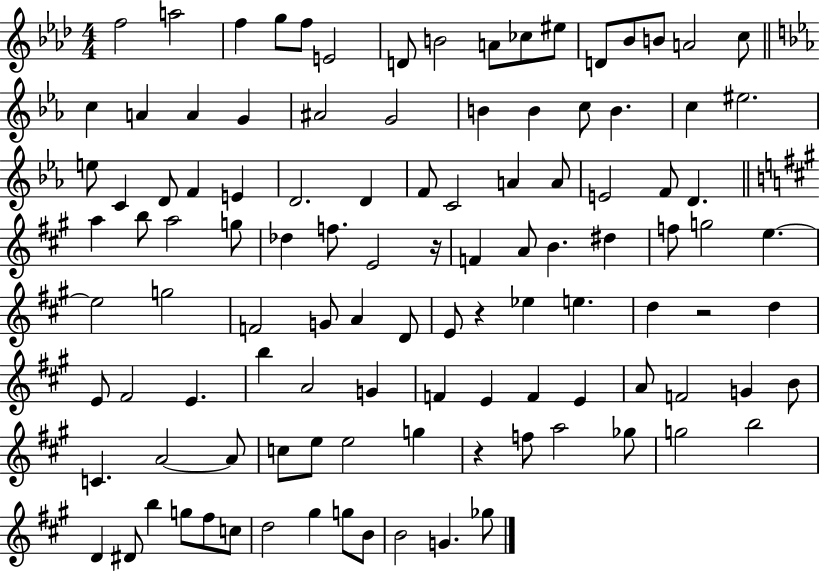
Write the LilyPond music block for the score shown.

{
  \clef treble
  \numericTimeSignature
  \time 4/4
  \key aes \major
  f''2 a''2 | f''4 g''8 f''8 e'2 | d'8 b'2 a'8 ces''8 eis''8 | d'8 bes'8 b'8 a'2 c''8 | \break \bar "||" \break \key ees \major c''4 a'4 a'4 g'4 | ais'2 g'2 | b'4 b'4 c''8 b'4. | c''4 eis''2. | \break e''8 c'4 d'8 f'4 e'4 | d'2. d'4 | f'8 c'2 a'4 a'8 | e'2 f'8 d'4. | \break \bar "||" \break \key a \major a''4 b''8 a''2 g''8 | des''4 f''8. e'2 r16 | f'4 a'8 b'4. dis''4 | f''8 g''2 e''4.~ | \break e''2 g''2 | f'2 g'8 a'4 d'8 | e'8 r4 ees''4 e''4. | d''4 r2 d''4 | \break e'8 fis'2 e'4. | b''4 a'2 g'4 | f'4 e'4 f'4 e'4 | a'8 f'2 g'4 b'8 | \break c'4. a'2~ a'8 | c''8 e''8 e''2 g''4 | r4 f''8 a''2 ges''8 | g''2 b''2 | \break d'4 dis'8 b''4 g''8 fis''8 c''8 | d''2 gis''4 g''8 b'8 | b'2 g'4. ges''8 | \bar "|."
}